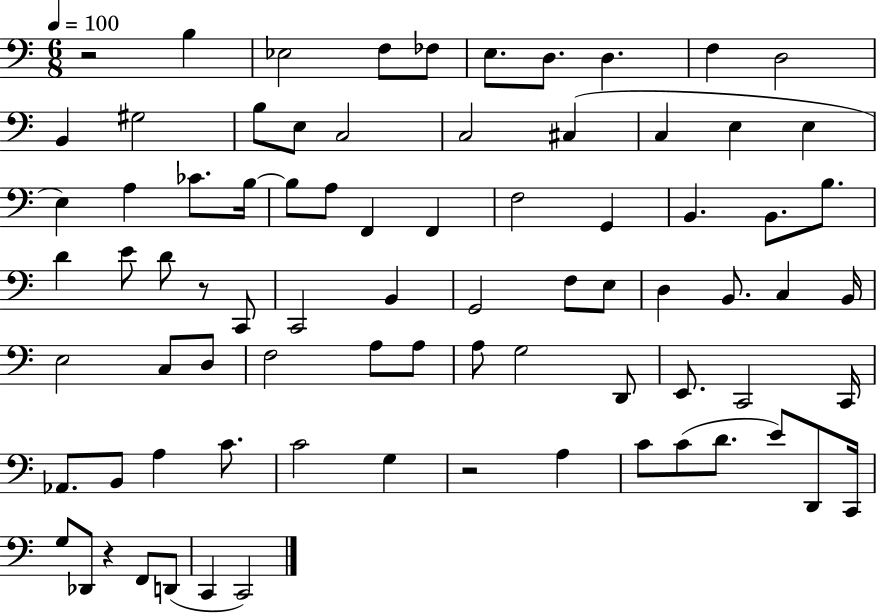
{
  \clef bass
  \numericTimeSignature
  \time 6/8
  \key c \major
  \tempo 4 = 100
  r2 b4 | ees2 f8 fes8 | e8. d8. d4. | f4 d2 | \break b,4 gis2 | b8 e8 c2 | c2 cis4( | c4 e4 e4 | \break e4) a4 ces'8. b16~ | b8 a8 f,4 f,4 | f2 g,4 | b,4. b,8. b8. | \break d'4 e'8 d'8 r8 c,8 | c,2 b,4 | g,2 f8 e8 | d4 b,8. c4 b,16 | \break e2 c8 d8 | f2 a8 a8 | a8 g2 d,8 | e,8. c,2 c,16 | \break aes,8. b,8 a4 c'8. | c'2 g4 | r2 a4 | c'8 c'8( d'8. e'8) d,8 c,16 | \break g8 des,8 r4 f,8 d,8( | c,4 c,2) | \bar "|."
}